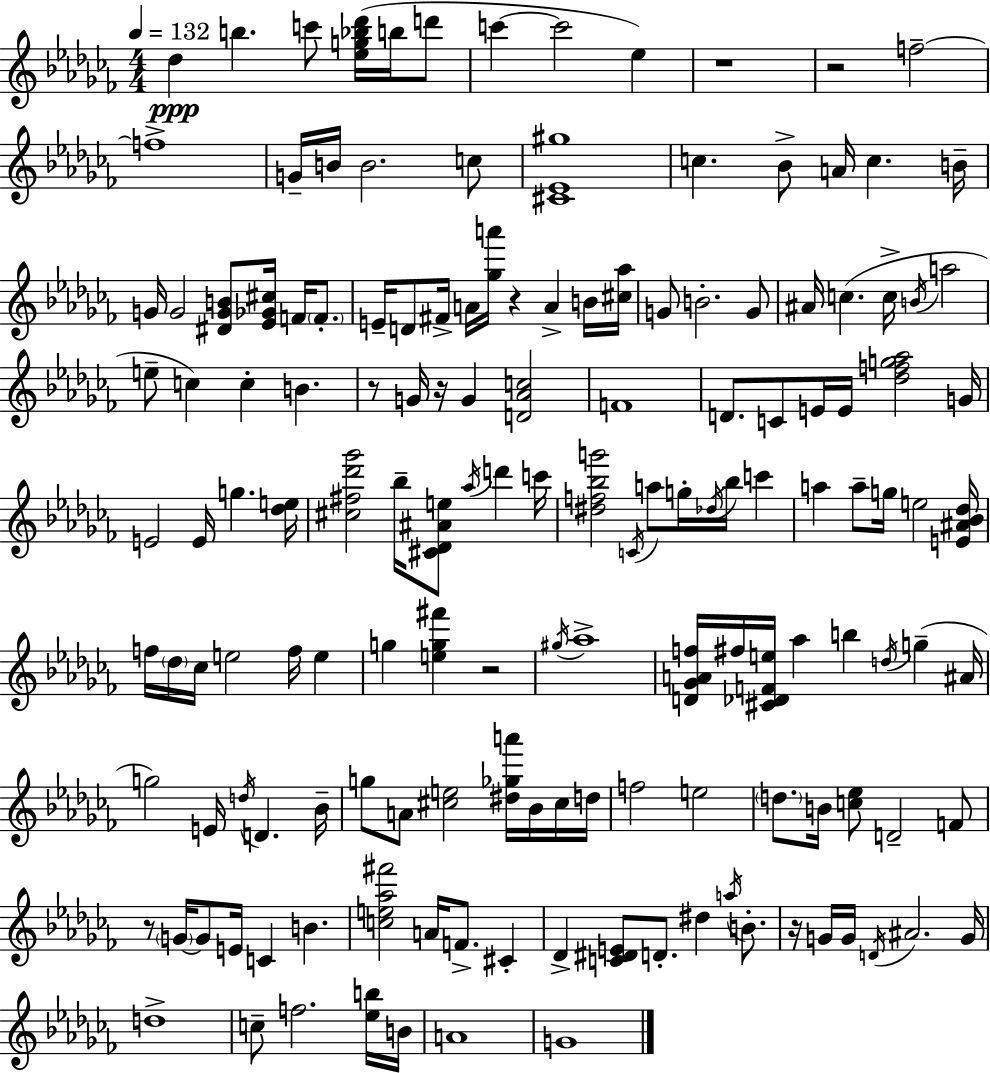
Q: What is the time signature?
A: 4/4